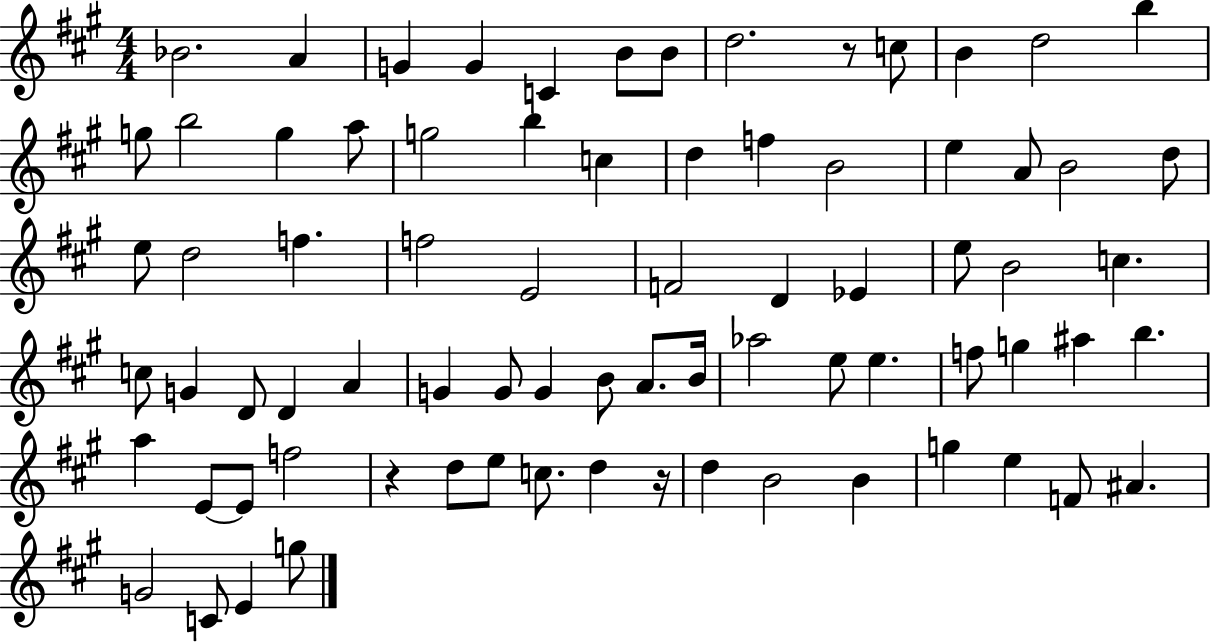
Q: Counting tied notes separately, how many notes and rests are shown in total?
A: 77